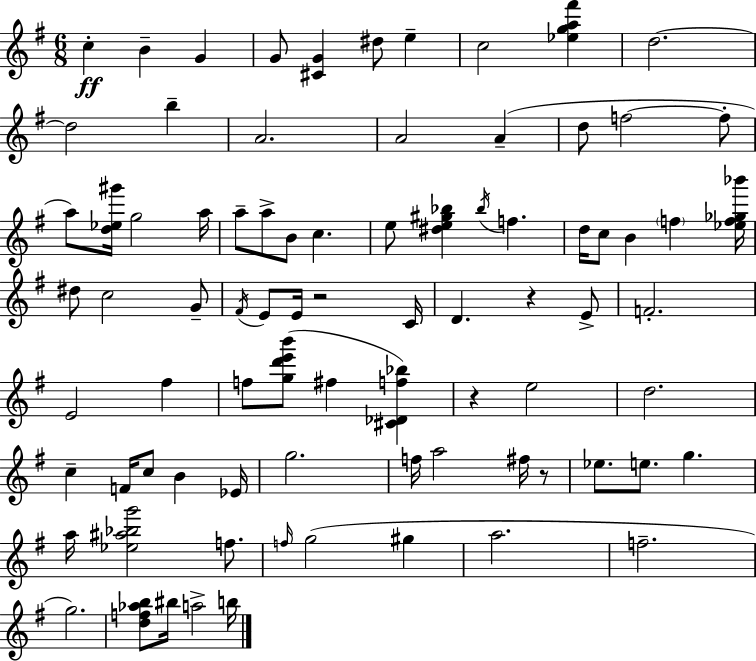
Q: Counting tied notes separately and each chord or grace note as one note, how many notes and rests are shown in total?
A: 82